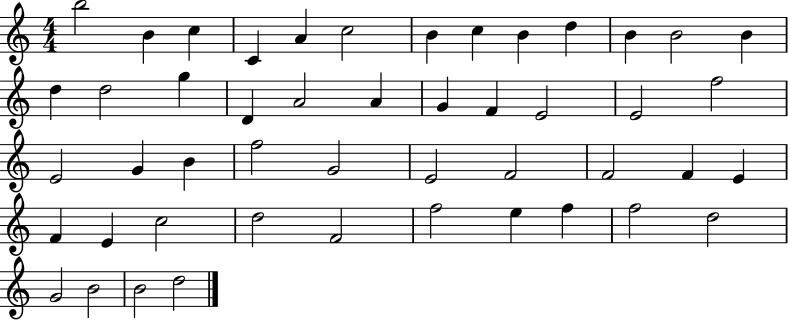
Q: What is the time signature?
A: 4/4